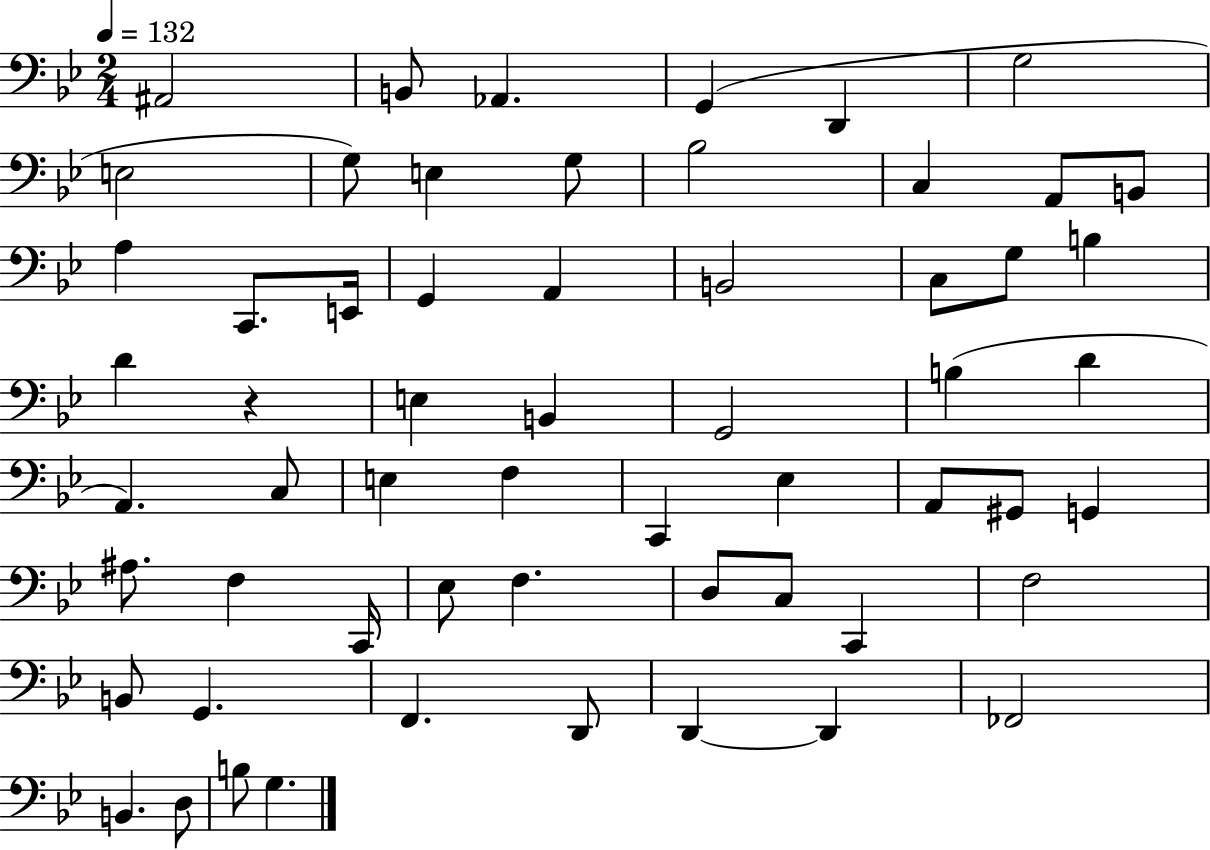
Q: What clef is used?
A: bass